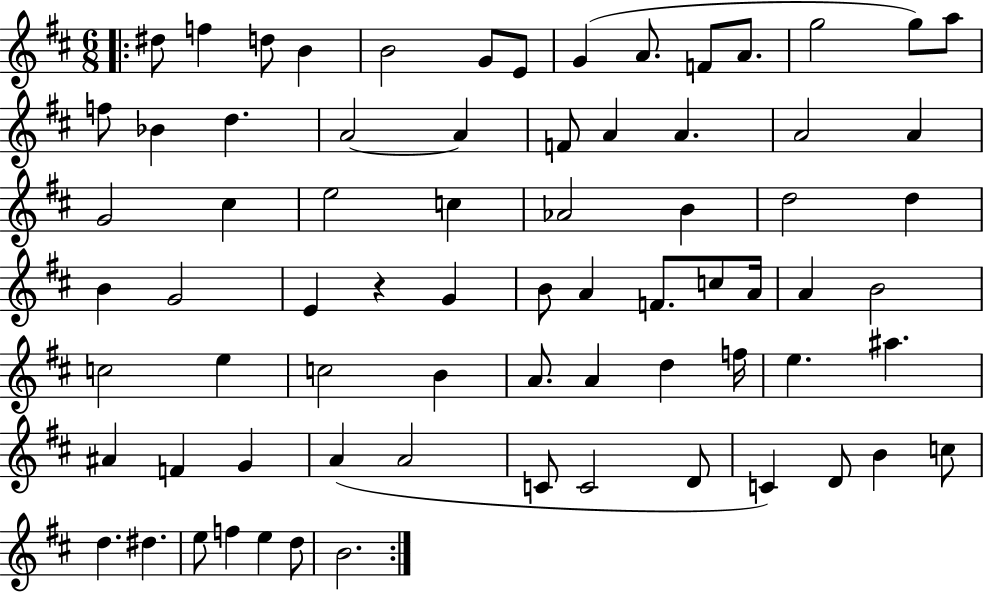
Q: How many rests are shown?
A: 1